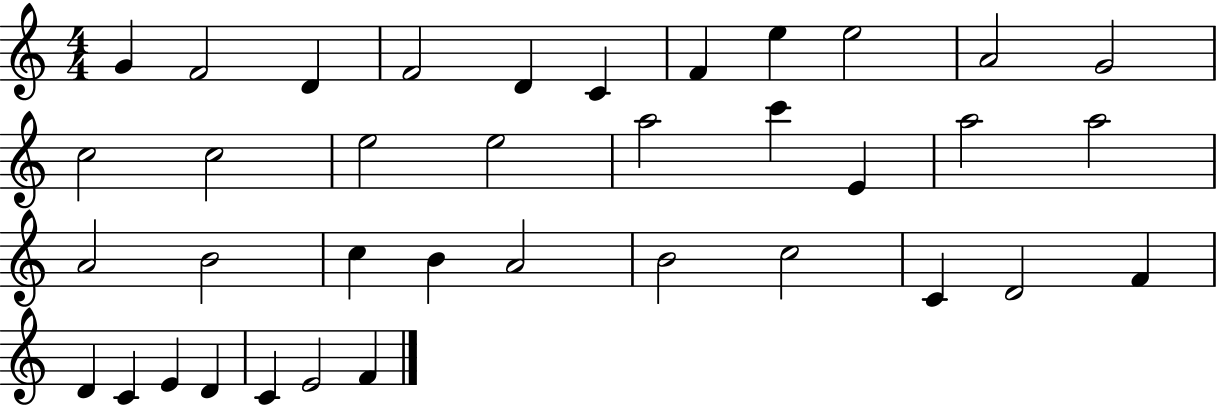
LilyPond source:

{
  \clef treble
  \numericTimeSignature
  \time 4/4
  \key c \major
  g'4 f'2 d'4 | f'2 d'4 c'4 | f'4 e''4 e''2 | a'2 g'2 | \break c''2 c''2 | e''2 e''2 | a''2 c'''4 e'4 | a''2 a''2 | \break a'2 b'2 | c''4 b'4 a'2 | b'2 c''2 | c'4 d'2 f'4 | \break d'4 c'4 e'4 d'4 | c'4 e'2 f'4 | \bar "|."
}